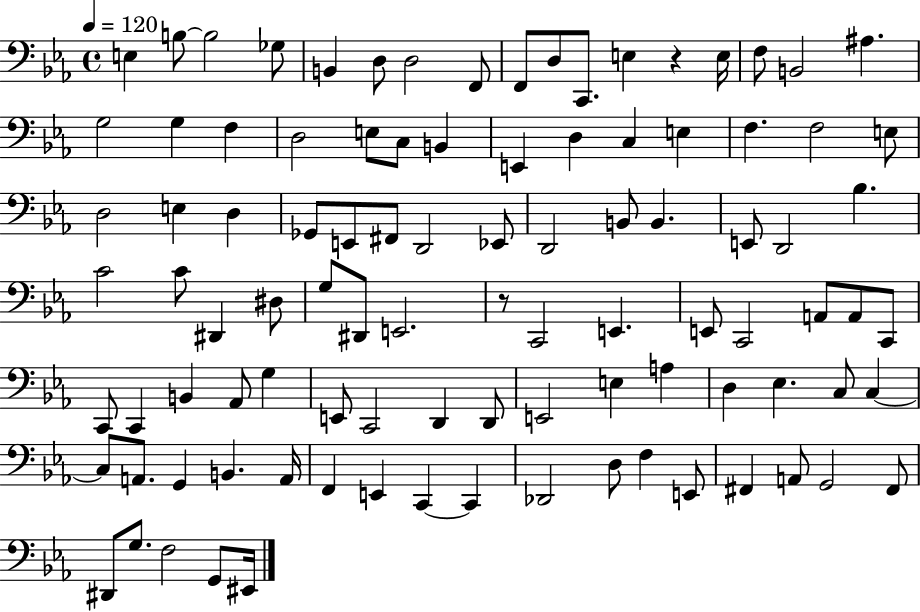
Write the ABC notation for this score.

X:1
T:
M:C
L:1/8
Q:1/4=120
K:Eb clef=bass
=E,2 =B,- =B,4 _G, | =B,,2 D, D,4 F,, | F,, D, C,,3/2 =E,2 z2 =E,/2 | F, =B,,4 ^A,3 |
G,4 G,2 F,2 | D,4 =E, C, =B,,2 | =E,,2 D,2 C,2 =E,2 | F,3 F,4 =E, |
D,4 =E,2 D,2 | _G,, =E,, ^F,, D,,4 _E,, | D,,4 =B,, =B,,3 | =E,, D,,4 B,3 |
C4 C ^D,,2 ^D, | G, ^D,, =E,,6 | z C,,4 =E,,3 | =E,, C,,4 =A,, =A,, C,, |
C,, C,,2 =B,,2 A,, G,2 | =E,, C,,4 D,,2 D,, | =E,,4 =E,2 =A,2 | D,2 E,3 C, C,2- |
C, =A,,3/2 G,,2 =B,,3 =A,,/2 | F,,2 =E,,2 C,,2- C,,2 | _D,,4 =D, F,2 =E,, | ^F,,2 =A,, G,,4 ^F,, |
^D,, G,3/2 F,4 G,, ^E,,/2 |]